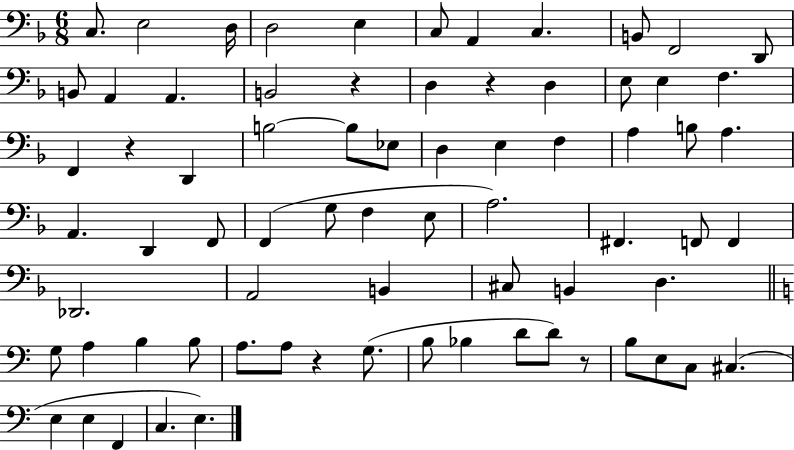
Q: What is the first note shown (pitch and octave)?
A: C3